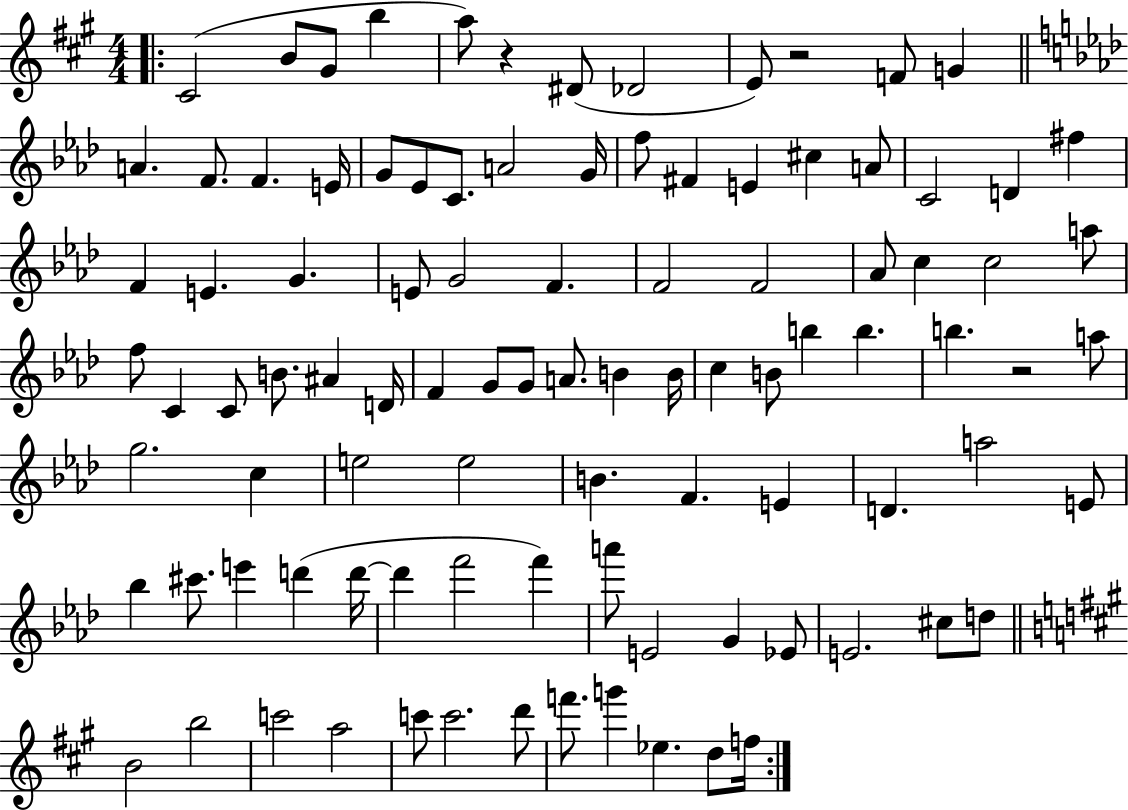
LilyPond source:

{
  \clef treble
  \numericTimeSignature
  \time 4/4
  \key a \major
  \repeat volta 2 { \bar ".|:" cis'2( b'8 gis'8 b''4 | a''8) r4 dis'8( des'2 | e'8) r2 f'8 g'4 | \bar "||" \break \key aes \major a'4. f'8. f'4. e'16 | g'8 ees'8 c'8. a'2 g'16 | f''8 fis'4 e'4 cis''4 a'8 | c'2 d'4 fis''4 | \break f'4 e'4. g'4. | e'8 g'2 f'4. | f'2 f'2 | aes'8 c''4 c''2 a''8 | \break f''8 c'4 c'8 b'8. ais'4 d'16 | f'4 g'8 g'8 a'8. b'4 b'16 | c''4 b'8 b''4 b''4. | b''4. r2 a''8 | \break g''2. c''4 | e''2 e''2 | b'4. f'4. e'4 | d'4. a''2 e'8 | \break bes''4 cis'''8. e'''4 d'''4( d'''16~ | d'''4 f'''2 f'''4) | a'''8 e'2 g'4 ees'8 | e'2. cis''8 d''8 | \break \bar "||" \break \key a \major b'2 b''2 | c'''2 a''2 | c'''8 c'''2. d'''8 | f'''8. g'''4 ees''4. d''8 f''16 | \break }
}